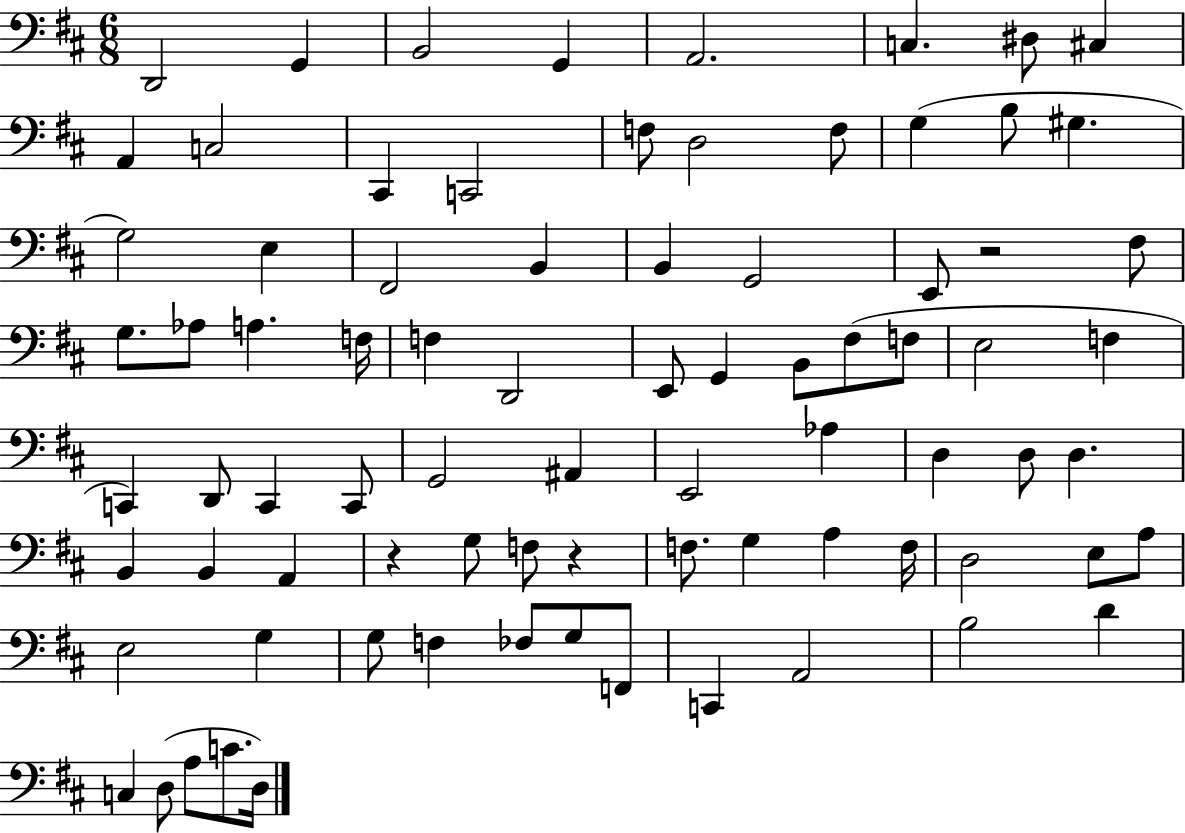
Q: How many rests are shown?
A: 3